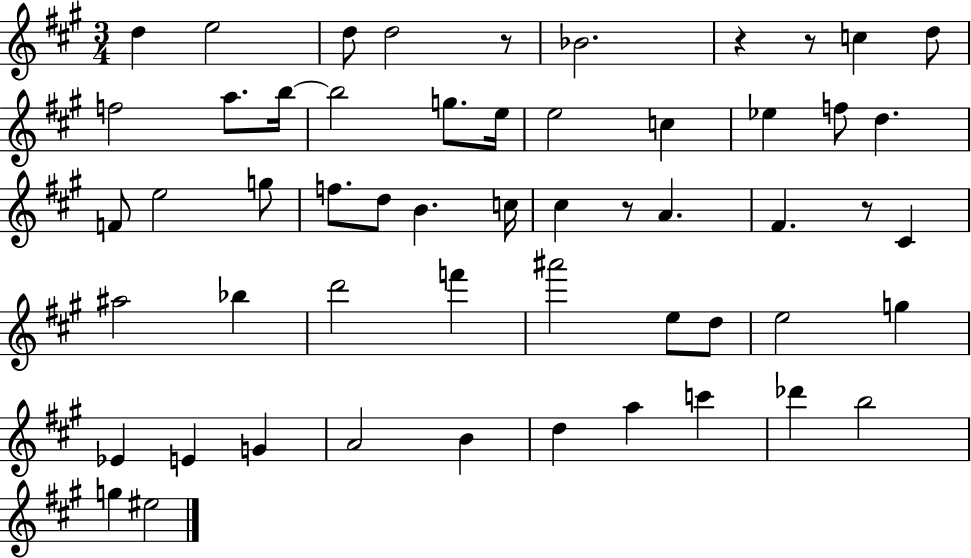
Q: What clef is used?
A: treble